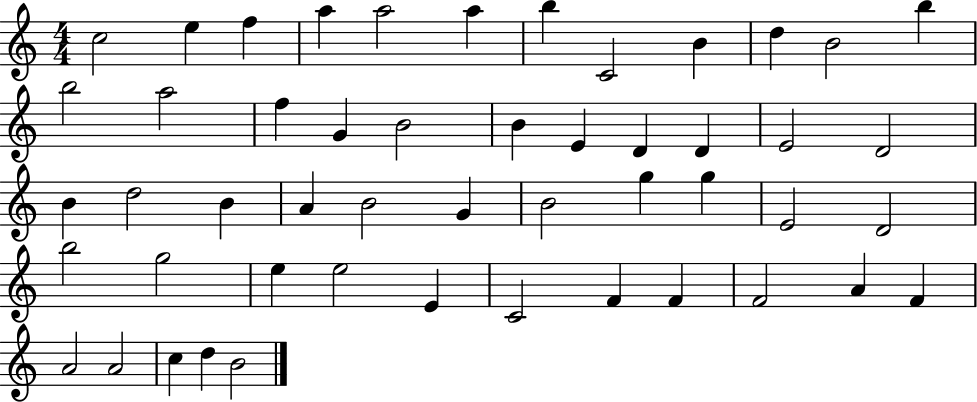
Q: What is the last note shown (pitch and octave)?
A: B4